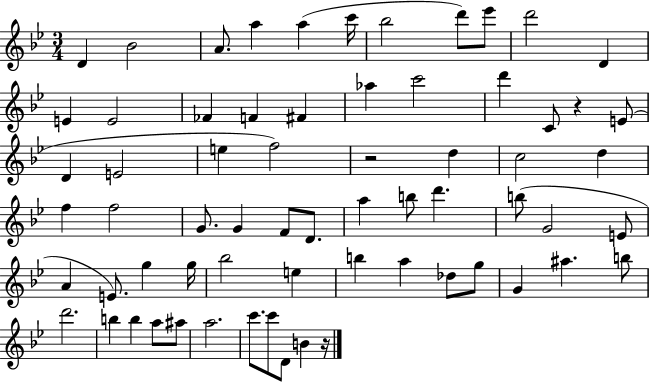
X:1
T:
M:3/4
L:1/8
K:Bb
D2 B4 | A3/2 a2 (a2 c'/2 | b4 d') e' | d'4 D2 |
=E2 =E4 | _F2 =F2 ^F2 | _a2 c'4 | d'2 C z2 (=E |
D2 =E4 | =e2 f4) | z4 d2 | c4 d2 |
f2 f4 | G3/2 G2 F D3/2 | a2 =b d'3 | (=b G4 =E |
A2 =E3/2) g2 g/2 | b4 =e2 | =b2 a2 _d g | G2 ^a3 =b |
d'6 | =b2 =b2 a ^a | a6 | c'3/2 c' D =B2 z/2 |]